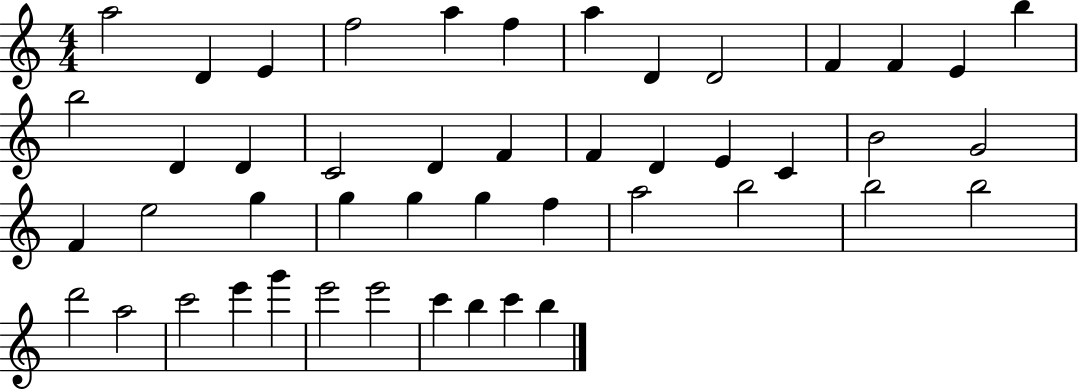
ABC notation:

X:1
T:
M:4/4
L:1/8
K:C
a4 D2 E2 | f4 a2 f2 | a2 D2 D4 | F2 F2 E2 b2 |
b4 D2 D2 | C4 D2 F2 | F2 D2 E2 C2 | B4 G4 |
F2 e4 g2 | g2 g2 g2 f2 | a4 b4 | b4 b4 |
d'4 a4 | c'4 e'2 g'2 | e'4 e'4 | c'2 b2 c'2 b2 |]